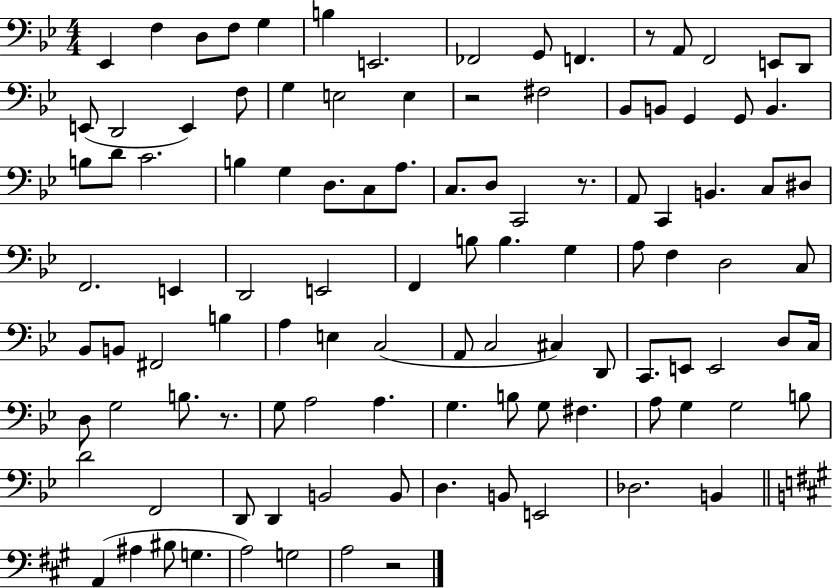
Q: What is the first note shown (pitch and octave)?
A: Eb2